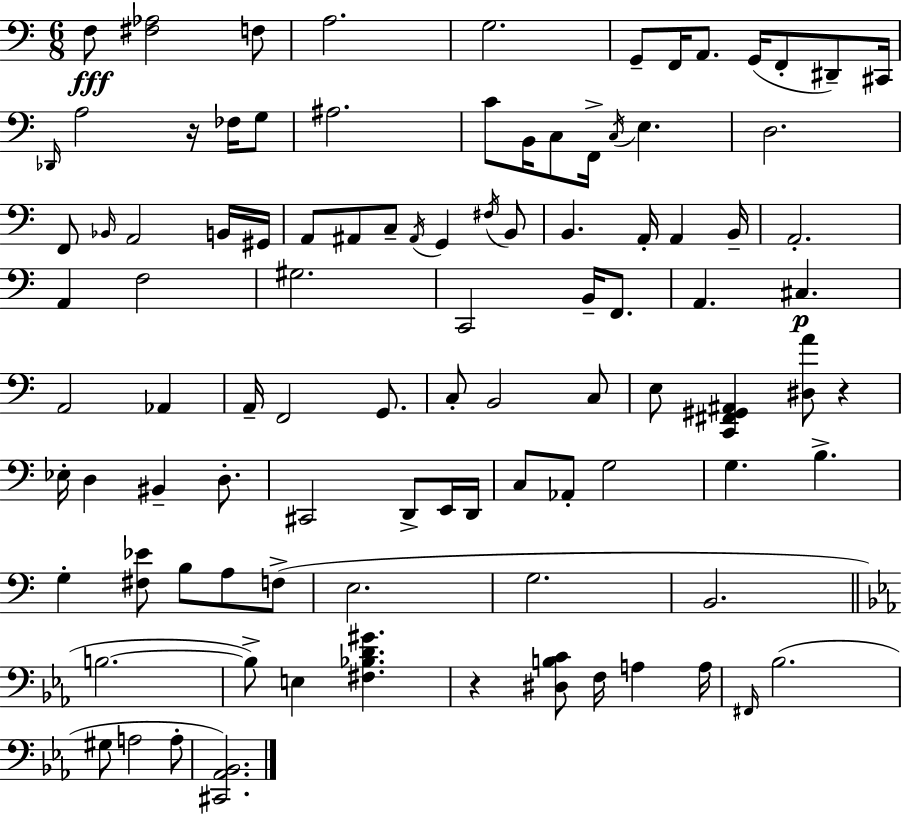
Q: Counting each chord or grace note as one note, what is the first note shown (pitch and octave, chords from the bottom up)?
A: F3